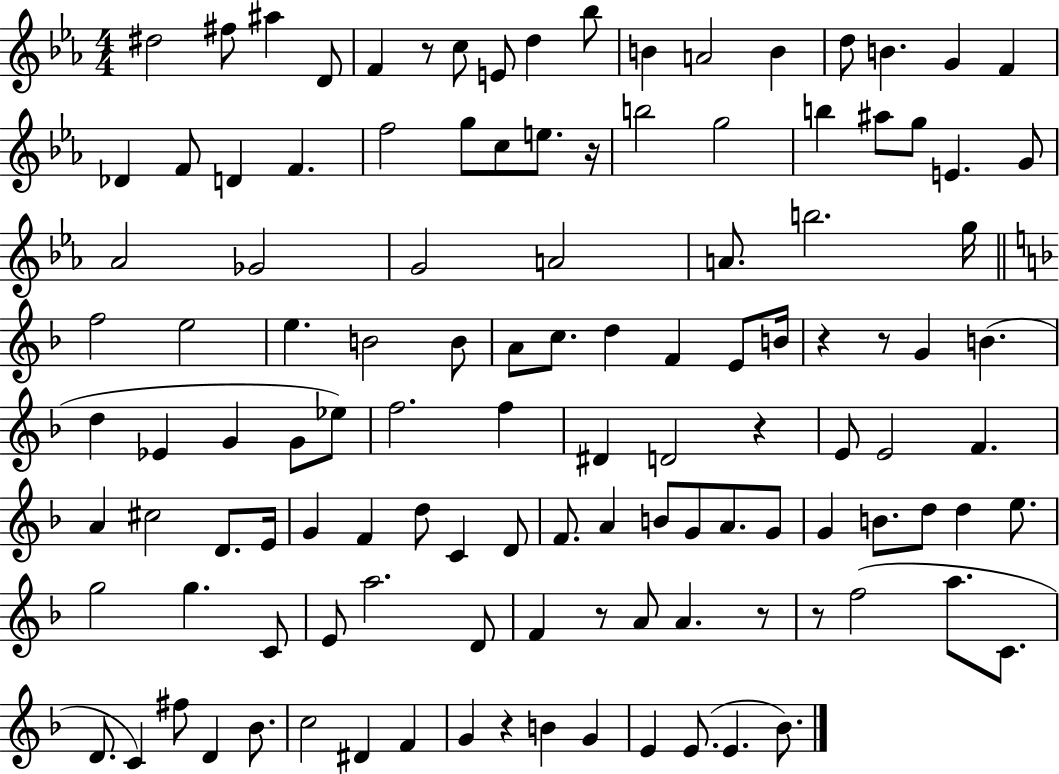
D#5/h F#5/e A#5/q D4/e F4/q R/e C5/e E4/e D5/q Bb5/e B4/q A4/h B4/q D5/e B4/q. G4/q F4/q Db4/q F4/e D4/q F4/q. F5/h G5/e C5/e E5/e. R/s B5/h G5/h B5/q A#5/e G5/e E4/q. G4/e Ab4/h Gb4/h G4/h A4/h A4/e. B5/h. G5/s F5/h E5/h E5/q. B4/h B4/e A4/e C5/e. D5/q F4/q E4/e B4/s R/q R/e G4/q B4/q. D5/q Eb4/q G4/q G4/e Eb5/e F5/h. F5/q D#4/q D4/h R/q E4/e E4/h F4/q. A4/q C#5/h D4/e. E4/s G4/q F4/q D5/e C4/q D4/e F4/e. A4/q B4/e G4/e A4/e. G4/e G4/q B4/e. D5/e D5/q E5/e. G5/h G5/q. C4/e E4/e A5/h. D4/e F4/q R/e A4/e A4/q. R/e R/e F5/h A5/e. C4/e. D4/e. C4/q F#5/e D4/q Bb4/e. C5/h D#4/q F4/q G4/q R/q B4/q G4/q E4/q E4/e. E4/q. Bb4/e.